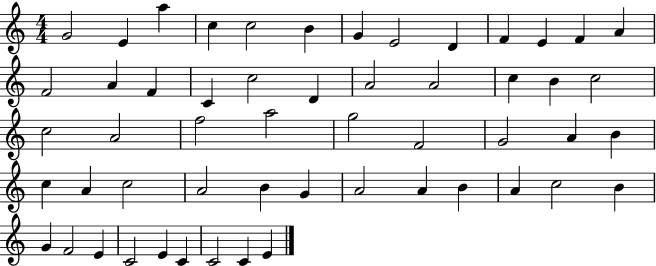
X:1
T:
M:4/4
L:1/8
K:C
G4 E2 a2 | c2 c4 B2 | G2 E4 D2 | F2 E2 F2 A2 |
F4 A2 F2 | C2 c4 D2 | A4 A4 | c2 B2 c4 |
c4 A4 | f4 a4 | g4 F4 | G4 A2 B2 |
c2 A2 c4 | A4 B2 G2 | A4 A2 B2 | A2 c4 B2 |
G2 F4 E2 | C4 E2 C2 | C4 C2 E2 |]